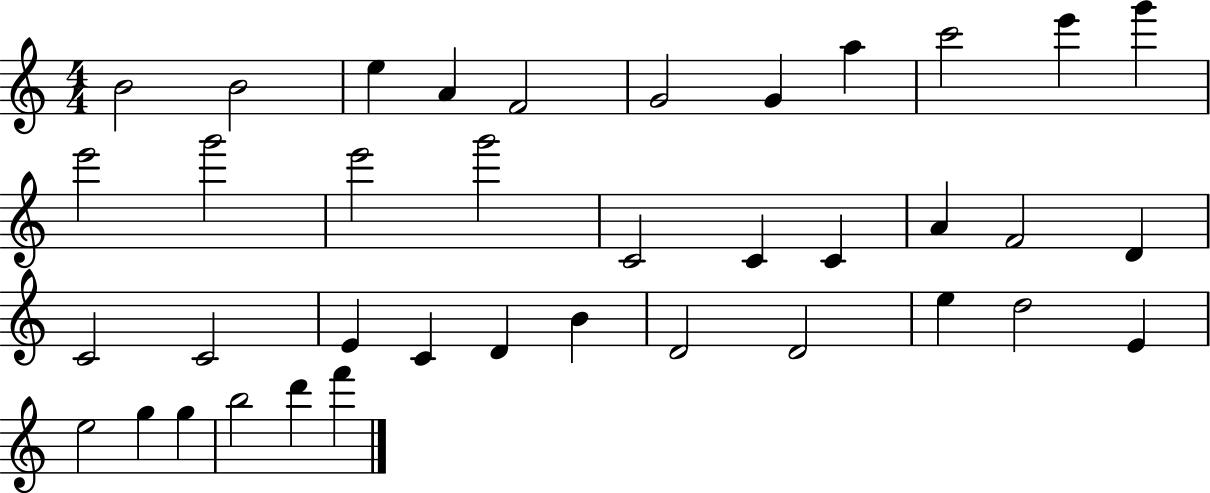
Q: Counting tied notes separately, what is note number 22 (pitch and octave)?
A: C4